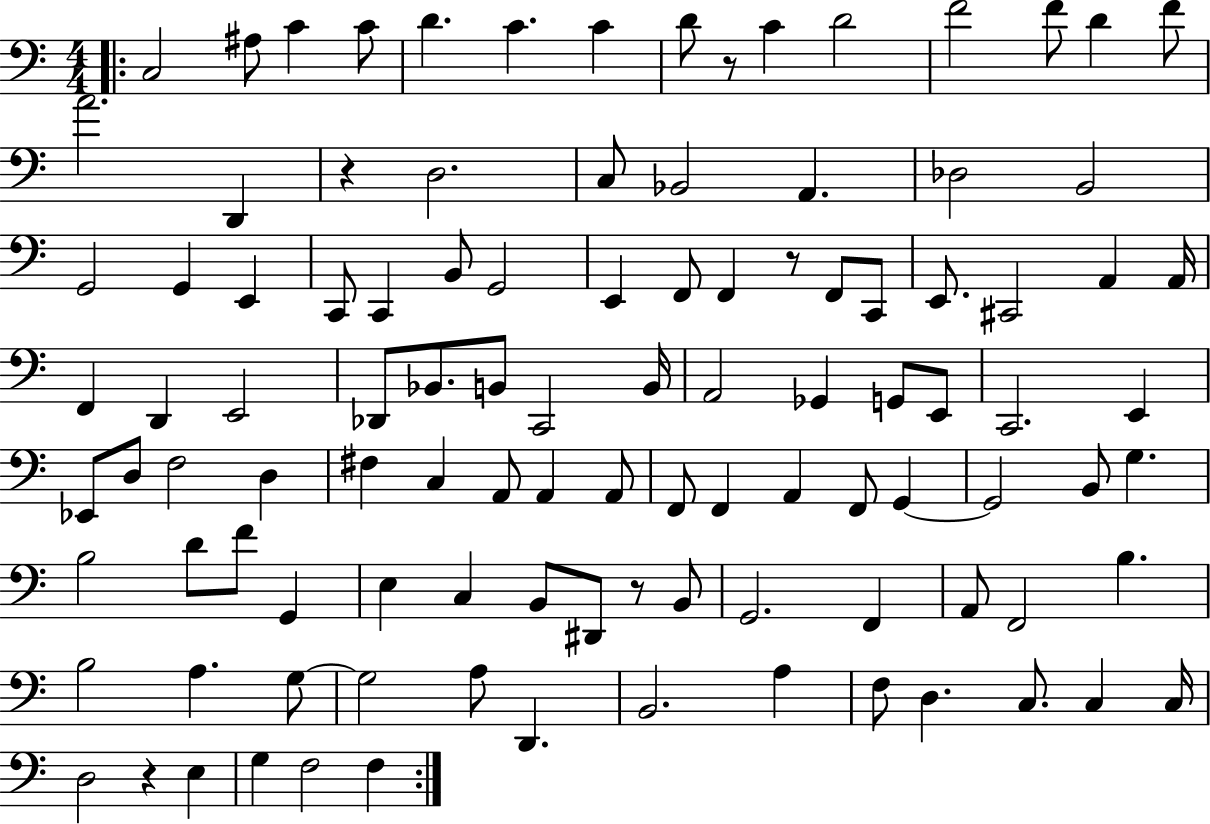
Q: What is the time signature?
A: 4/4